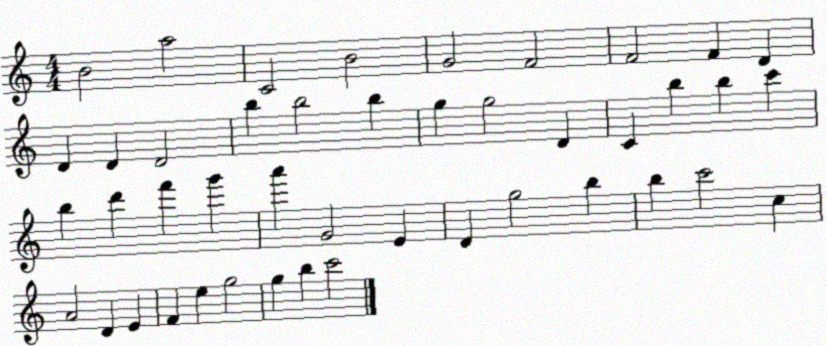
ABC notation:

X:1
T:
M:4/4
L:1/8
K:C
B4 a4 | C4 B4 | G4 F4 | F4 F2 D2 |
D2 D2 D4 | b2 b4 b2 | g2 g4 D2 | C2 b2 b2 c'2 |
b2 d'2 f'2 g'2 | a'2 G4 E2 | D2 g4 b2 | b2 c'4 c2 |
A4 D2 E2 | F2 e2 g4 | g2 b2 c'4 |]